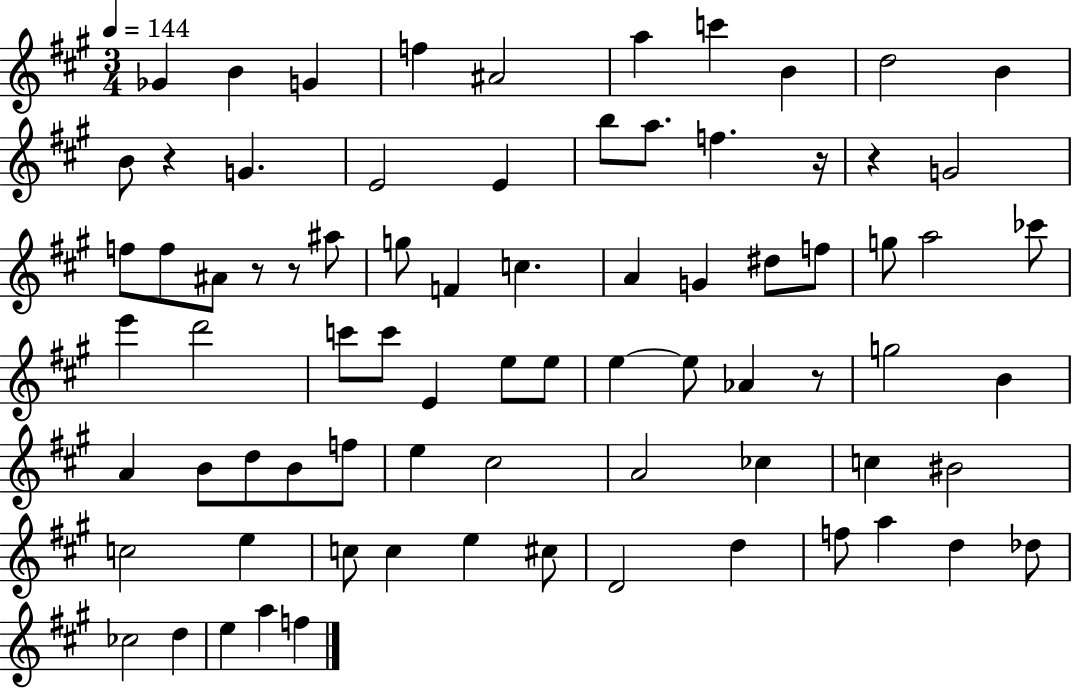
X:1
T:
M:3/4
L:1/8
Q:1/4=144
K:A
_G2 B2 =G2 | =f2 ^A4 | a2 =c'2 B2 | d4 B2 |
B z2 =G3 | E4 E2 | b a3/2 =f3 z/2 | z2 =G4 |
=f =f ^A z z ^a | =g =F2 =c3 | A2 =G2 ^d =f | =g a4 _c' |
e'2 d'4 | =c' =c' E2 e e | e2- e _A2 z | =g4 B2 |
A2 B d B =f | e2 c4 | A4 _c2 | =c2 ^B4 |
=c4 e2 | =c =c2 e2 ^c | D4 d2 | =f a2 d2 _d |
_c4 d2 | e2 a2 =f2 |]